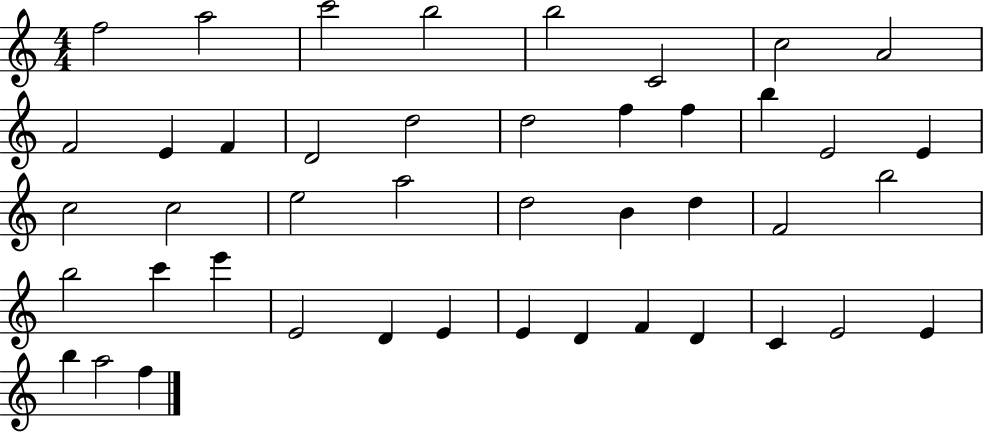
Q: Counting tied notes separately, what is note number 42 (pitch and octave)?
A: B5